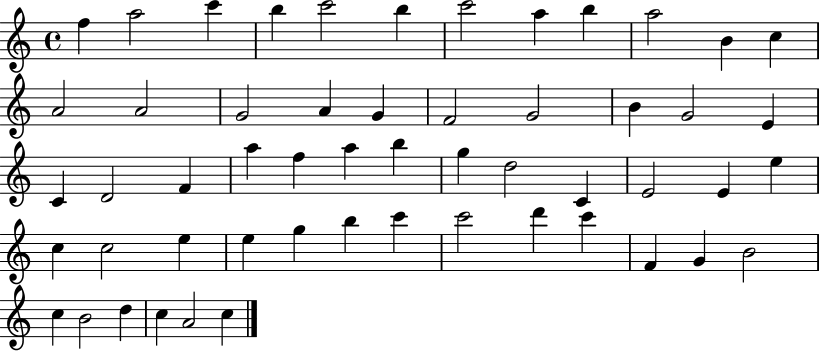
F5/q A5/h C6/q B5/q C6/h B5/q C6/h A5/q B5/q A5/h B4/q C5/q A4/h A4/h G4/h A4/q G4/q F4/h G4/h B4/q G4/h E4/q C4/q D4/h F4/q A5/q F5/q A5/q B5/q G5/q D5/h C4/q E4/h E4/q E5/q C5/q C5/h E5/q E5/q G5/q B5/q C6/q C6/h D6/q C6/q F4/q G4/q B4/h C5/q B4/h D5/q C5/q A4/h C5/q